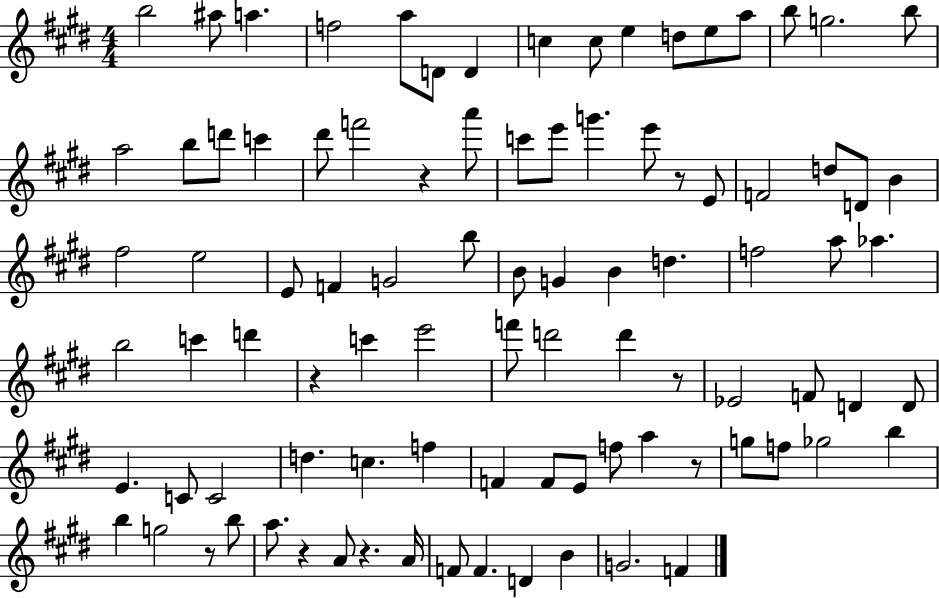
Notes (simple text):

B5/h A#5/e A5/q. F5/h A5/e D4/e D4/q C5/q C5/e E5/q D5/e E5/e A5/e B5/e G5/h. B5/e A5/h B5/e D6/e C6/q D#6/e F6/h R/q A6/e C6/e E6/e G6/q. E6/e R/e E4/e F4/h D5/e D4/e B4/q F#5/h E5/h E4/e F4/q G4/h B5/e B4/e G4/q B4/q D5/q. F5/h A5/e Ab5/q. B5/h C6/q D6/q R/q C6/q E6/h F6/e D6/h D6/q R/e Eb4/h F4/e D4/q D4/e E4/q. C4/e C4/h D5/q. C5/q. F5/q F4/q F4/e E4/e F5/e A5/q R/e G5/e F5/e Gb5/h B5/q B5/q G5/h R/e B5/e A5/e. R/q A4/e R/q. A4/s F4/e F4/q. D4/q B4/q G4/h. F4/q